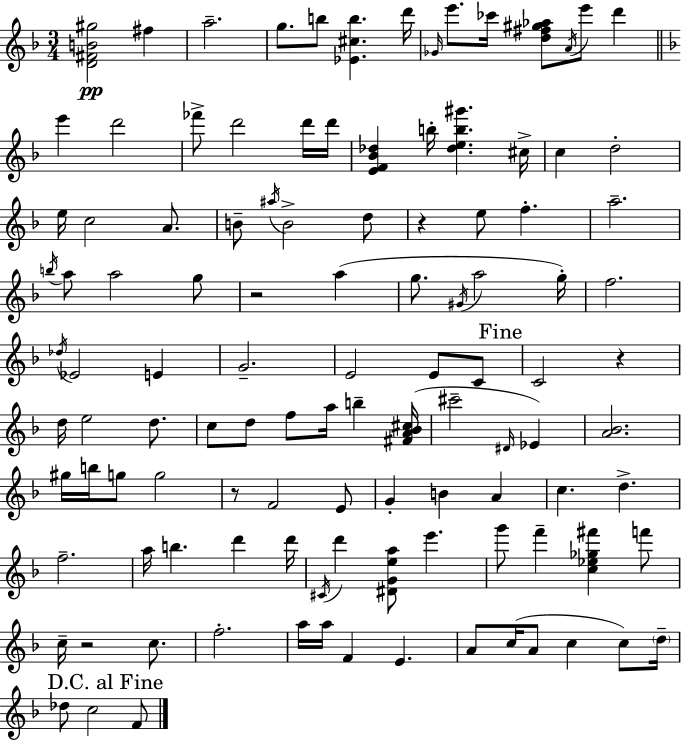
[D4,F#4,B4,G#5]/h F#5/q A5/h. G5/e. B5/e [Eb4,C#5,B5]/q. D6/s {Gb4/s} E6/e. Cb6/s [D5,F#5,G#5,Ab5]/e {A4/s} E6/e D6/q E6/q D6/h Fb6/e D6/h D6/s D6/s [E4,F4,Bb4,Db5]/q B5/s [Db5,E5,B5,G#6]/q. C#5/s C5/q D5/h E5/s C5/h A4/e. B4/e {A#5/s} B4/h D5/e R/q E5/e F5/q. A5/h. {B5/s} A5/e A5/h G5/e R/h A5/q G5/e. {G#4/s} A5/h G5/s F5/h. {Db5/s} Eb4/h E4/q G4/h. E4/h E4/e C4/e C4/h R/q D5/s E5/h D5/e. C5/e D5/e F5/e A5/s B5/q [F#4,A4,Bb4,C#5]/s C#6/h {D#4/s} Eb4/q [A4,Bb4]/h. G#5/s B5/s G5/e G5/h R/e F4/h E4/e G4/q B4/q A4/q C5/q. D5/q. F5/h. A5/s B5/q. D6/q D6/s {C#4/s} D6/q [D#4,G4,E5,A5]/e E6/q. G6/e F6/q [C5,Eb5,Gb5,F#6]/q F6/e C5/s R/h C5/e. F5/h. A5/s A5/s F4/q E4/q. A4/e C5/s A4/e C5/q C5/e D5/s Db5/e C5/h F4/e